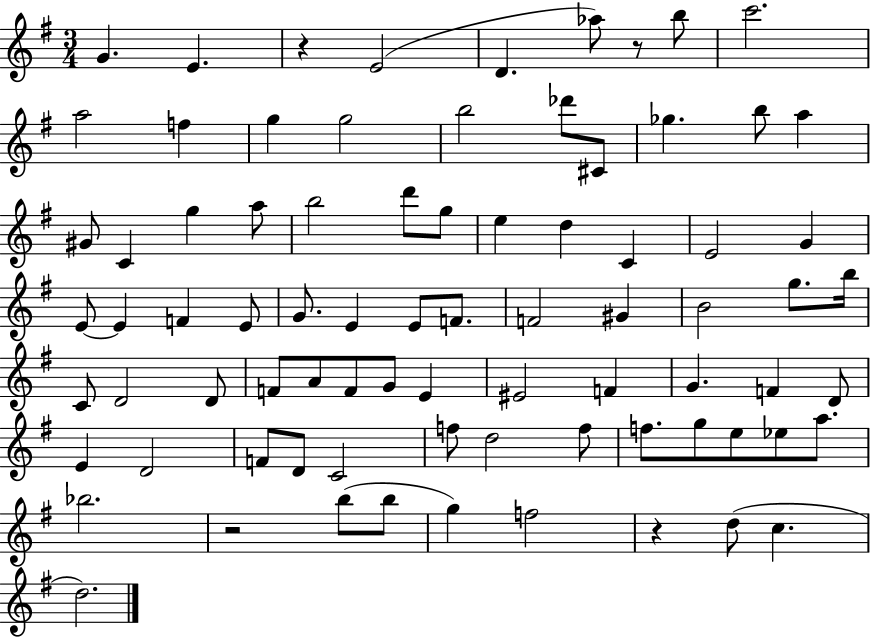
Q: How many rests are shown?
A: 4